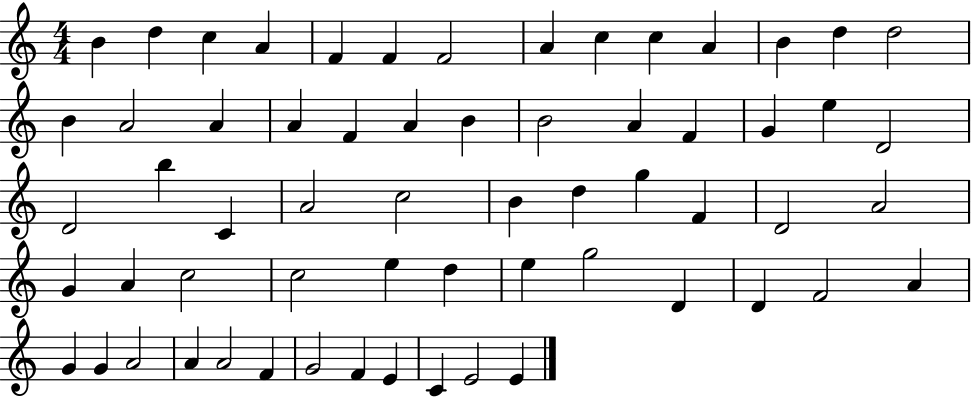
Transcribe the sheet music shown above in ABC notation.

X:1
T:
M:4/4
L:1/8
K:C
B2 d2 c2 A2 | F2 F2 F4 | A2 c2 c2 A2 | B2 d2 d4 |
B2 A4 A2 | A2 F2 A2 B2 | B4 A2 F2 | G2 e2 D4 |
D4 b2 C2 | A4 c4 | B2 d2 g2 F2 | D4 A4 |
G2 A2 c4 | c4 e2 d2 | e2 g4 D2 | D2 F4 A2 |
G2 G2 A4 | A2 A4 F2 | G4 F2 E2 | C2 E4 E2 |]